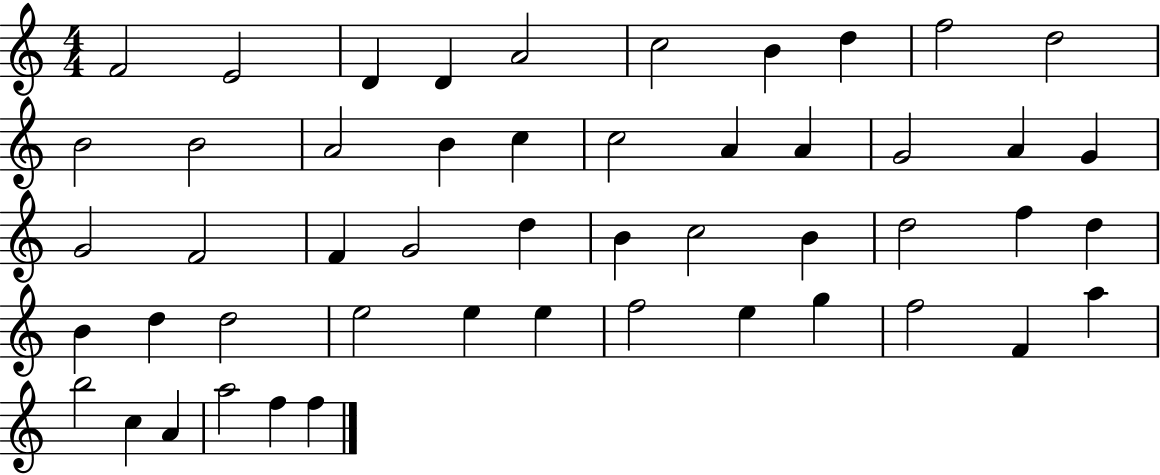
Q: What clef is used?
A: treble